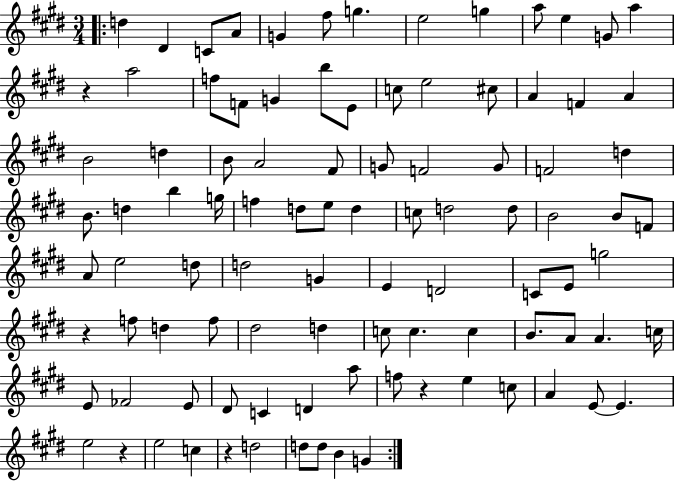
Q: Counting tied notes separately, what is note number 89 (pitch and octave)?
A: D5